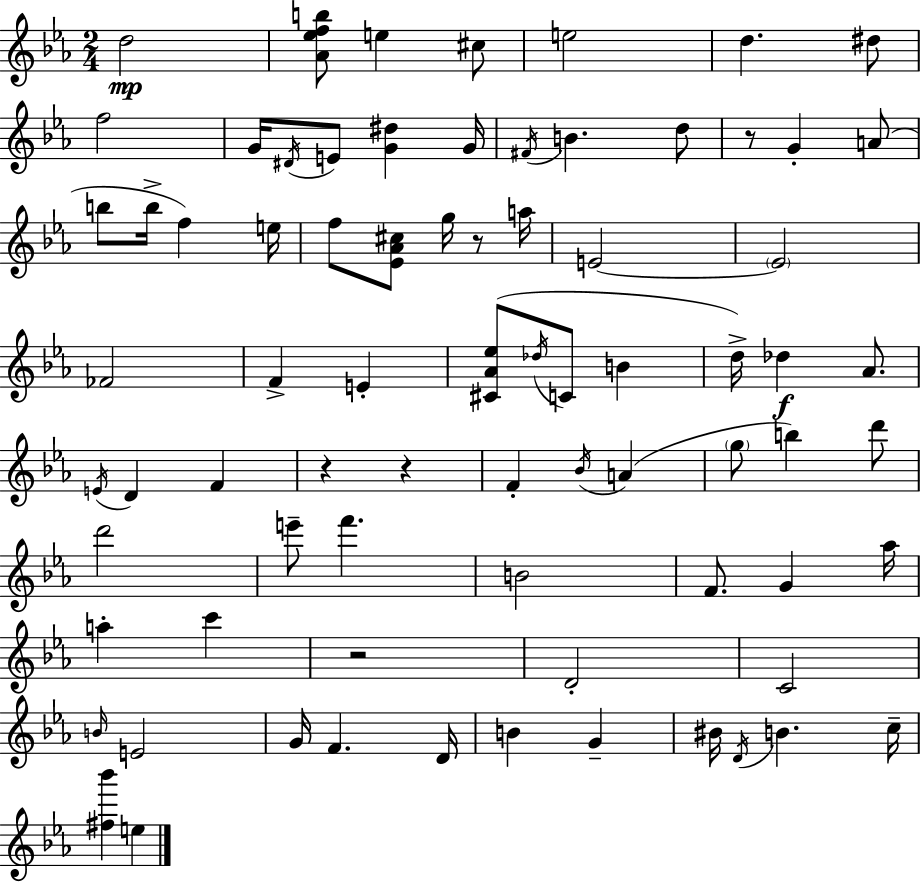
D5/h [Ab4,Eb5,F5,B5]/e E5/q C#5/e E5/h D5/q. D#5/e F5/h G4/s {D#4/s} E4/e [G4,D#5]/q G4/s {F#4/s} B4/q. D5/e R/e G4/q A4/e B5/e B5/s F5/q E5/s F5/e [Eb4,Ab4,C#5]/e G5/s R/e A5/s E4/h E4/h Fb4/h F4/q E4/q [C#4,Ab4,Eb5]/e {Db5/s} C4/e B4/q D5/s Db5/q Ab4/e. {E4/s} D4/q F4/q R/q R/q F4/q {Bb4/s} A4/q G5/e B5/q D6/e D6/h E6/e F6/q. B4/h F4/e. G4/q Ab5/s A5/q C6/q R/h D4/h C4/h {B4/s} E4/h G4/s F4/q. D4/s B4/q G4/q B#4/s {D4/s} B4/q. C5/s [F#5,Bb6]/q E5/q